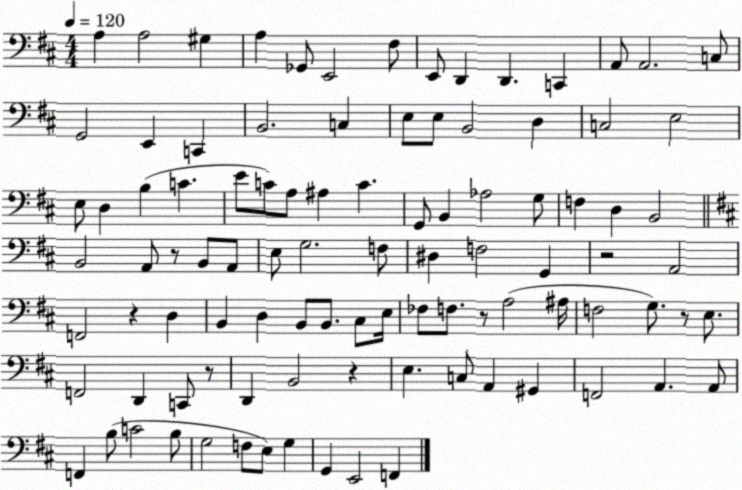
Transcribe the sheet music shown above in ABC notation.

X:1
T:
M:4/4
L:1/8
Q:1/4=120
K:D clef=bass
A,2 A,4 ^G,2 | A,2 _G,, E,,4 F, | E,, D,,2 D,,3 =C,,2 | A,, A,,6 =C, |
G,,4 E,,2 =C,,2 | B,,6 =C,2 | E, E, B,,4 D,2 | =C,4 E,4 |
E, D,2 (B,2 =C3 | E =C) A, ^A,2 =C3 | G,, B,,2 _A,4 G, | =F,2 D,2 B,,4 ||
K:D clef=bass
B,,4 A,, z B,, A,, | E, G,6 =F, | ^D,2 =F,4 G,,2 | z4 A,,4 |
=F,,4 z2 D,2 | B,,2 D,2 B,, B,,3/2 C, E,/2 | _F, =F,3/2 z (A,4 ^A,/2 | =F,4 G,3/2) z E,3/2 |
=F,,4 D,,2 =C,, z | D,,2 B,,4 z2 | E,3 =C, A,,2 ^G,,2 | =F,,4 A,,3 A,, |
=F,,2 (B, =C4 B, | G,4 =F, E,) G,2 | G,,2 E,,4 =F,,2 |]